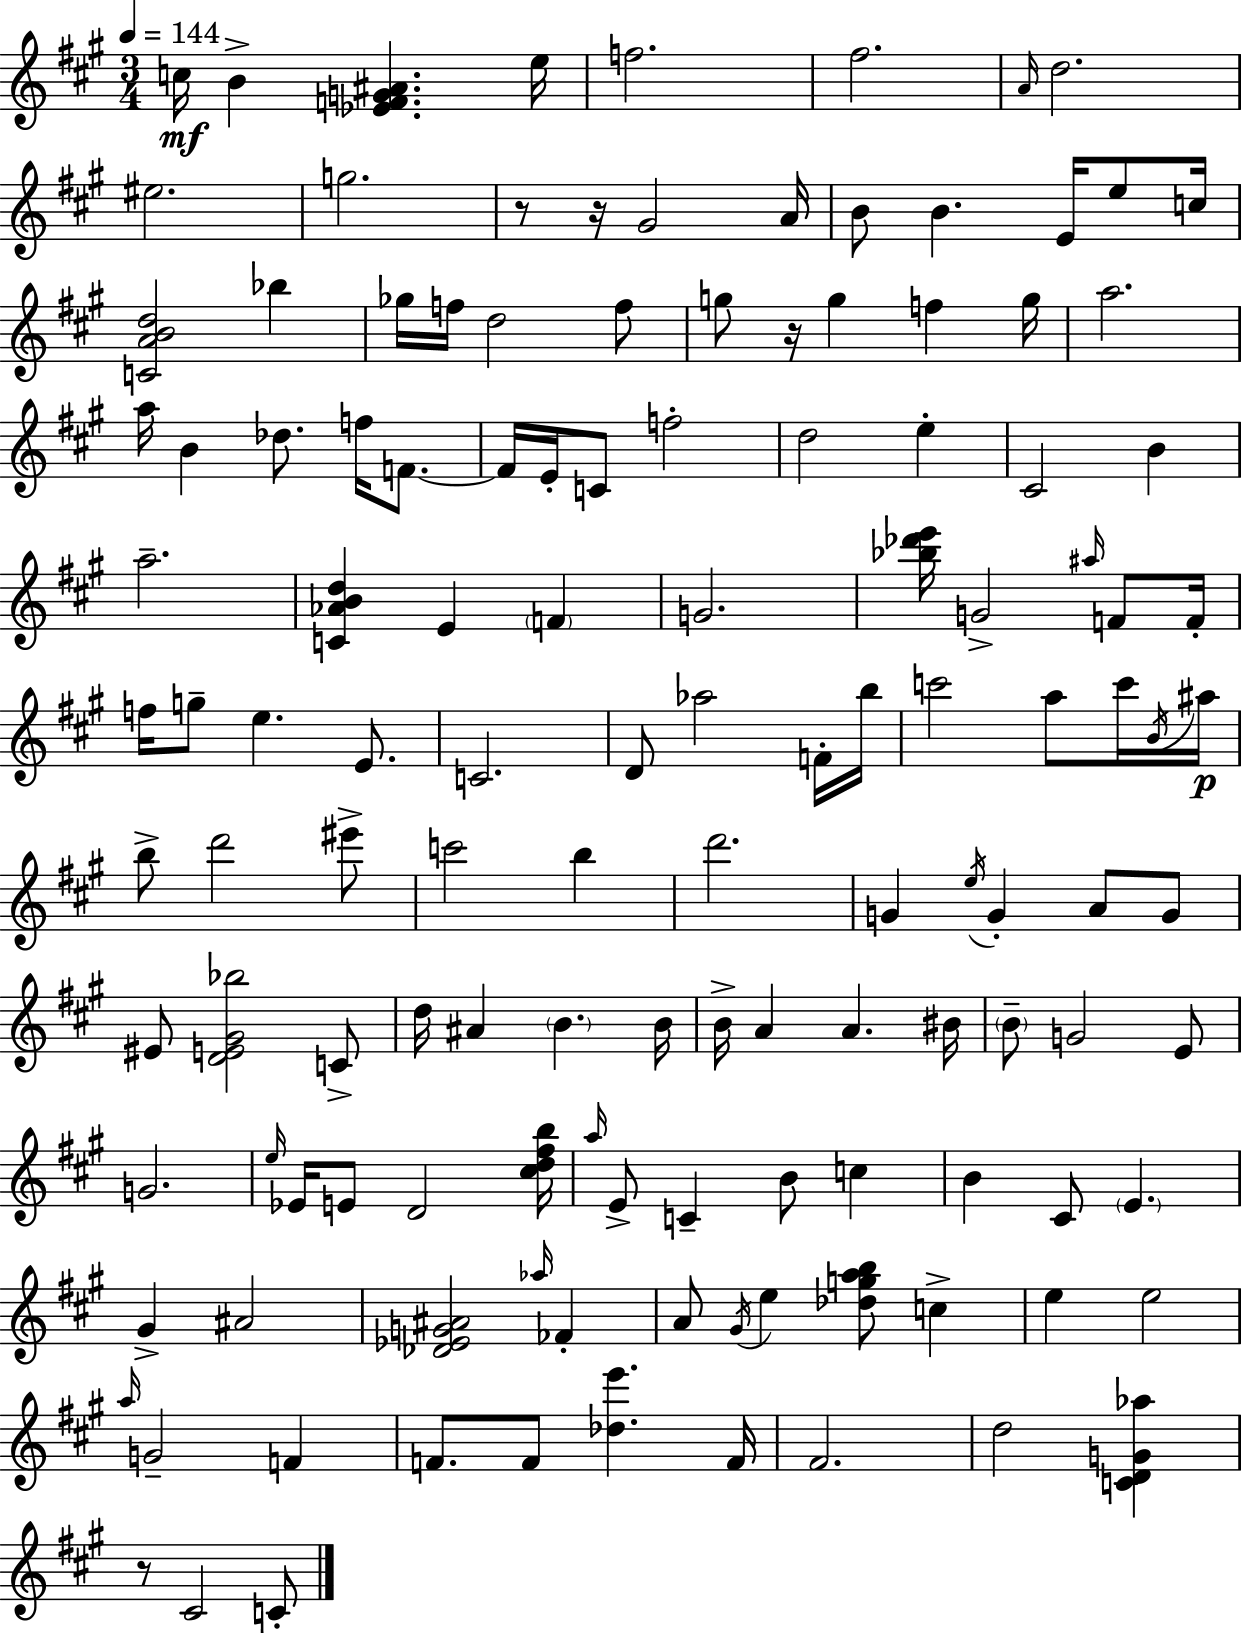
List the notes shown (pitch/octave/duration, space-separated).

C5/s B4/q [Eb4,F4,G4,A#4]/q. E5/s F5/h. F#5/h. {A4/s} D5/h. E#5/h. G5/h. R/e R/s G#4/h A4/s B4/e B4/q. E4/s E5/e C5/s [C4,A4,B4,D5]/h Bb5/q Gb5/s F5/s D5/h F5/e G5/e R/s G5/q F5/q G5/s A5/h. A5/s B4/q Db5/e. F5/s F4/e. F4/s E4/s C4/e F5/h D5/h E5/q C#4/h B4/q A5/h. [C4,Ab4,B4,D5]/q E4/q F4/q G4/h. [Bb5,Db6,E6]/s G4/h {A#5/s} F4/e F4/s F5/s G5/e E5/q. E4/e. C4/h. D4/e Ab5/h F4/s B5/s C6/h A5/e C6/s {B4/s} A#5/s B5/e D6/h E#6/e C6/h B5/q D6/h. G4/q {E5/s} G4/q A4/e G4/e E#4/e [D4,E4,G#4,Bb5]/h C4/e D5/s A#4/q B4/q. B4/s B4/s A4/q A4/q. B#4/s B4/e G4/h E4/e G4/h. {E5/s} Eb4/s E4/e D4/h [C#5,D5,F#5,B5]/s {A5/s} E4/e C4/q B4/e C5/q B4/q C#4/e E4/q. G#4/q A#4/h [Db4,Eb4,G4,A#4]/h {Ab5/s} Fb4/q A4/e {G#4/s} E5/q [Db5,G5,A5,B5]/e C5/q E5/q E5/h {A5/s} G4/h F4/q F4/e. F4/e [Db5,E6]/q. F4/s F#4/h. D5/h [C4,D4,G4,Ab5]/q R/e C#4/h C4/e